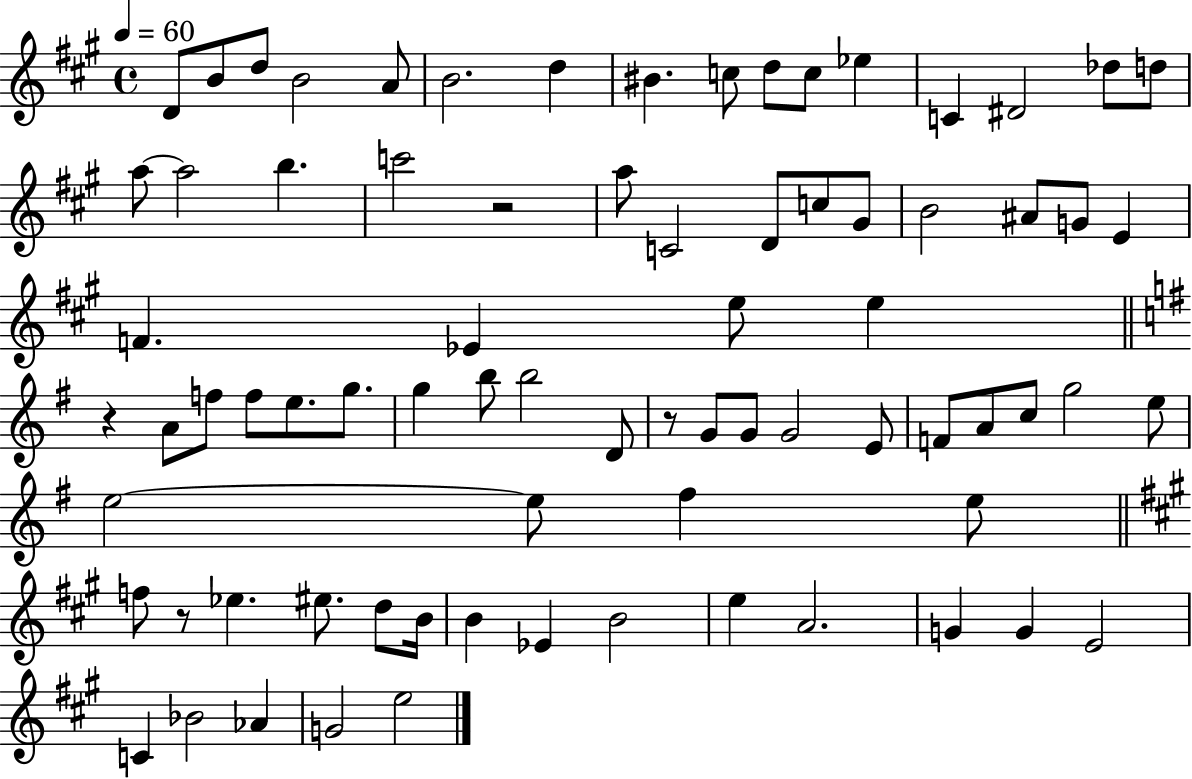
{
  \clef treble
  \time 4/4
  \defaultTimeSignature
  \key a \major
  \tempo 4 = 60
  d'8 b'8 d''8 b'2 a'8 | b'2. d''4 | bis'4. c''8 d''8 c''8 ees''4 | c'4 dis'2 des''8 d''8 | \break a''8~ a''2 b''4. | c'''2 r2 | a''8 c'2 d'8 c''8 gis'8 | b'2 ais'8 g'8 e'4 | \break f'4. ees'4 e''8 e''4 | \bar "||" \break \key g \major r4 a'8 f''8 f''8 e''8. g''8. | g''4 b''8 b''2 d'8 | r8 g'8 g'8 g'2 e'8 | f'8 a'8 c''8 g''2 e''8 | \break e''2~ e''8 fis''4 e''8 | \bar "||" \break \key a \major f''8 r8 ees''4. eis''8. d''8 b'16 | b'4 ees'4 b'2 | e''4 a'2. | g'4 g'4 e'2 | \break c'4 bes'2 aes'4 | g'2 e''2 | \bar "|."
}